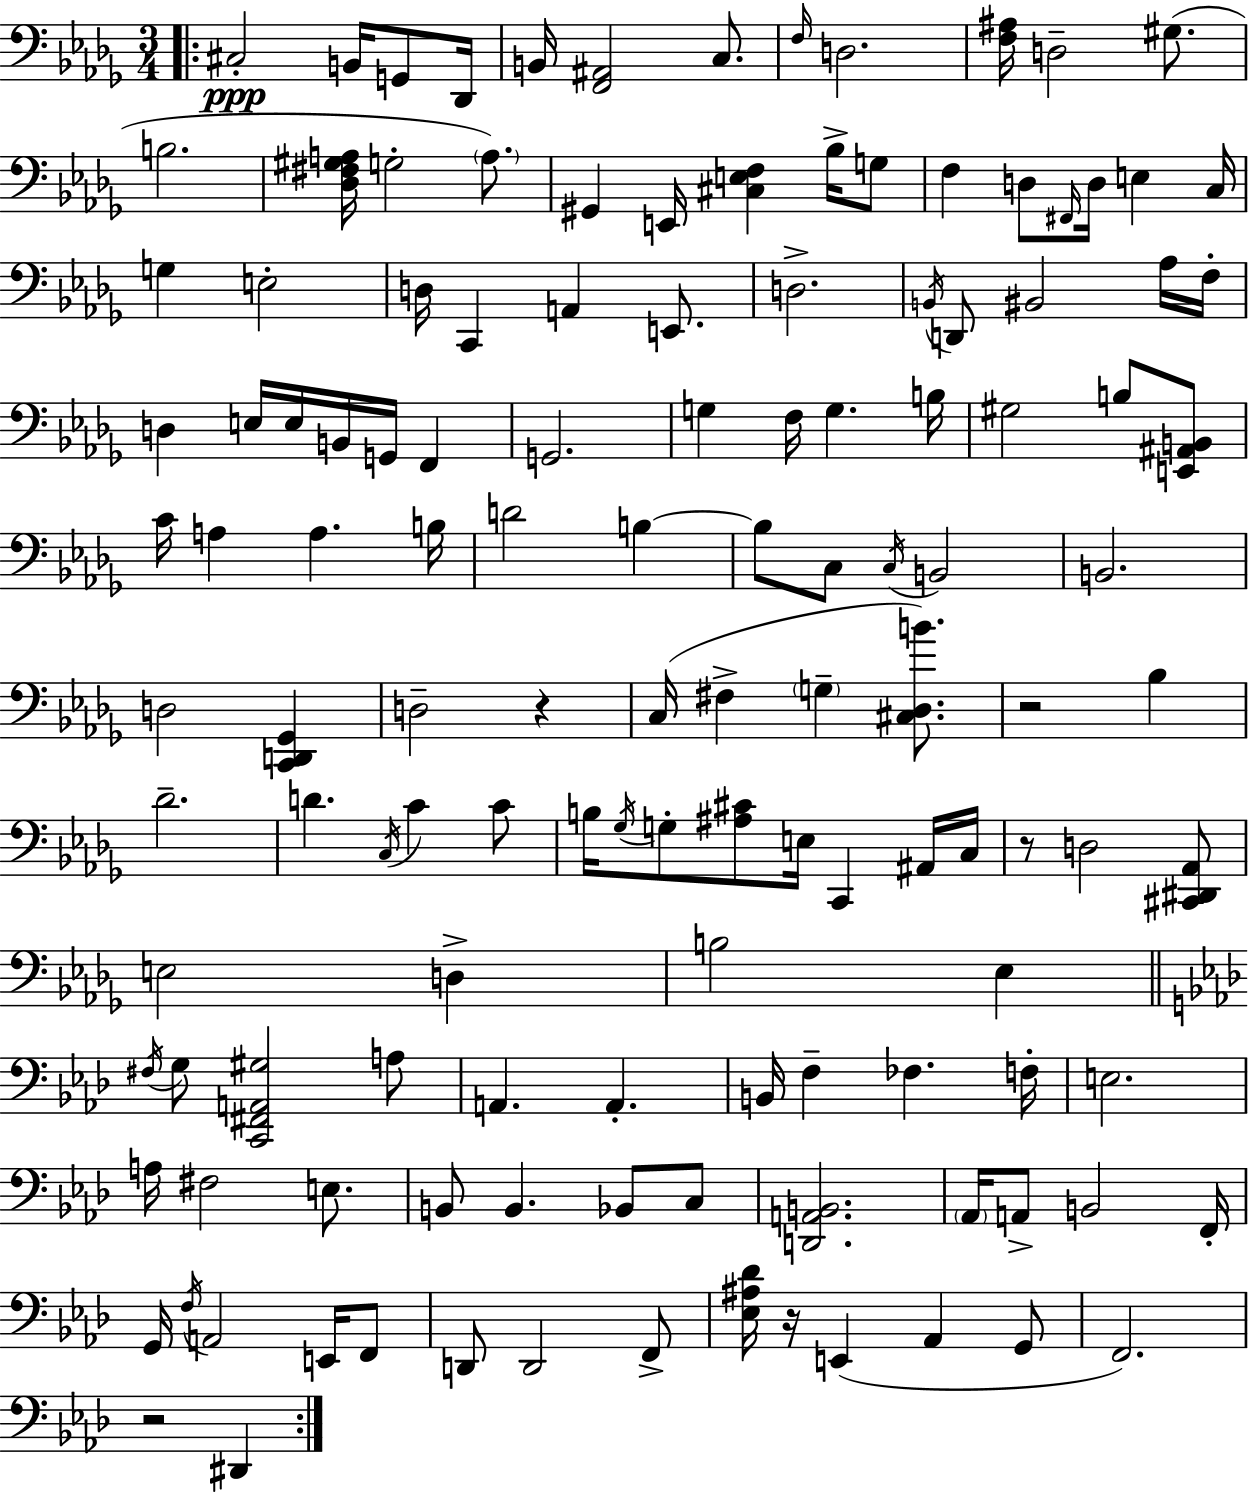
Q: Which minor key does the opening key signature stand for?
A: Bb minor